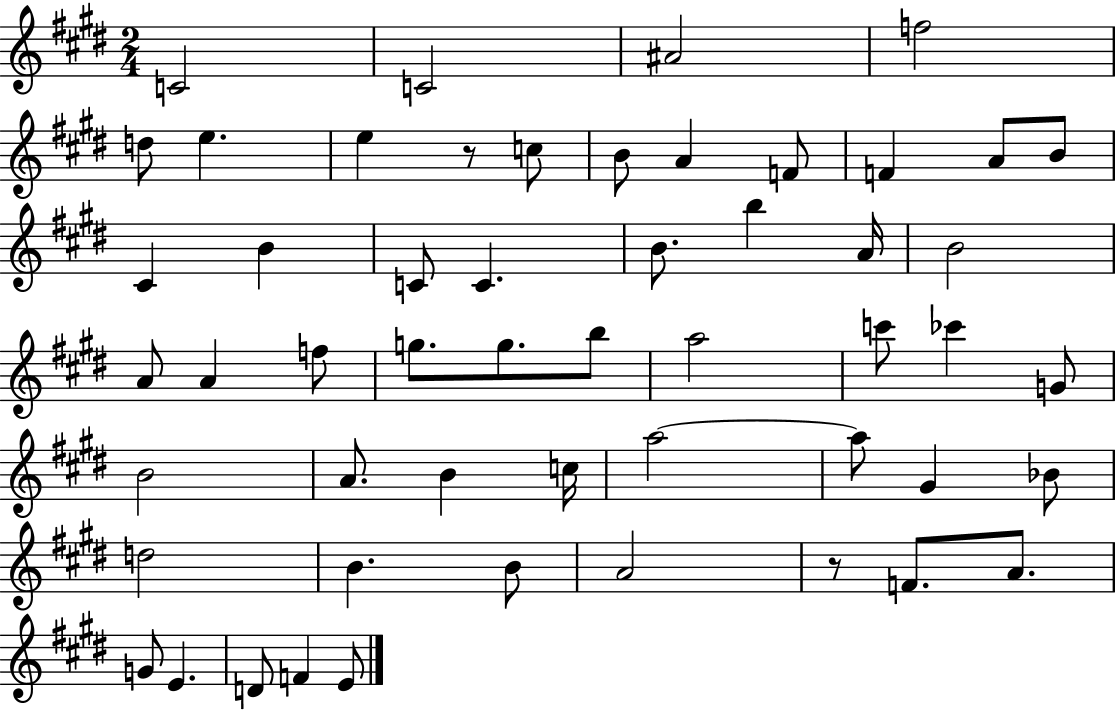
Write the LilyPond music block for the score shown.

{
  \clef treble
  \numericTimeSignature
  \time 2/4
  \key e \major
  c'2 | c'2 | ais'2 | f''2 | \break d''8 e''4. | e''4 r8 c''8 | b'8 a'4 f'8 | f'4 a'8 b'8 | \break cis'4 b'4 | c'8 c'4. | b'8. b''4 a'16 | b'2 | \break a'8 a'4 f''8 | g''8. g''8. b''8 | a''2 | c'''8 ces'''4 g'8 | \break b'2 | a'8. b'4 c''16 | a''2~ | a''8 gis'4 bes'8 | \break d''2 | b'4. b'8 | a'2 | r8 f'8. a'8. | \break g'8 e'4. | d'8 f'4 e'8 | \bar "|."
}